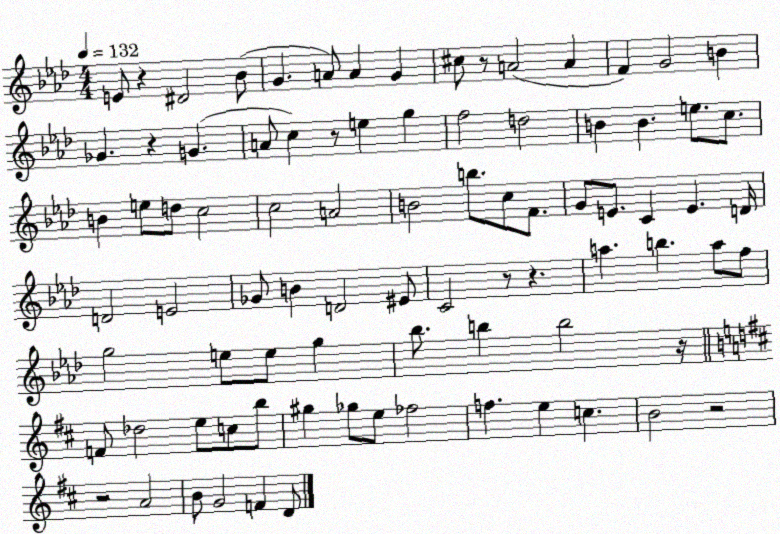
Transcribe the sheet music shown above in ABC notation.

X:1
T:
M:4/4
L:1/8
Q:1/4=132
K:Ab
=E z2 ^D4 (B | G3 =A) =A2 G2 | ^c z (=A4 =A2 | F2) G4 =B2 |
_G3 z2 (=G3 | =A c2) z =e2 g2 | f4 =d4 | =B2 =B3 =e3/2 c3/2 |
=B2 =e =d c4 | c4 =A4 | =B4 =b3/2 c F3/2 | G =E3/2 C2 =E3 =D/2 |
=D4 =E4 | _G =B2 =D4 ^E | C4 z z3 | =a3 =b3 =a f |
g4 =e =e g2 | b3/2 =b2 =b4 z/2 ||
K:D
=F _d4 e =c b | ^g2 _g e _f4 | =f3 e2 =c3 | B4 z4 |
z4 A4 | B G4 =F2 D |]